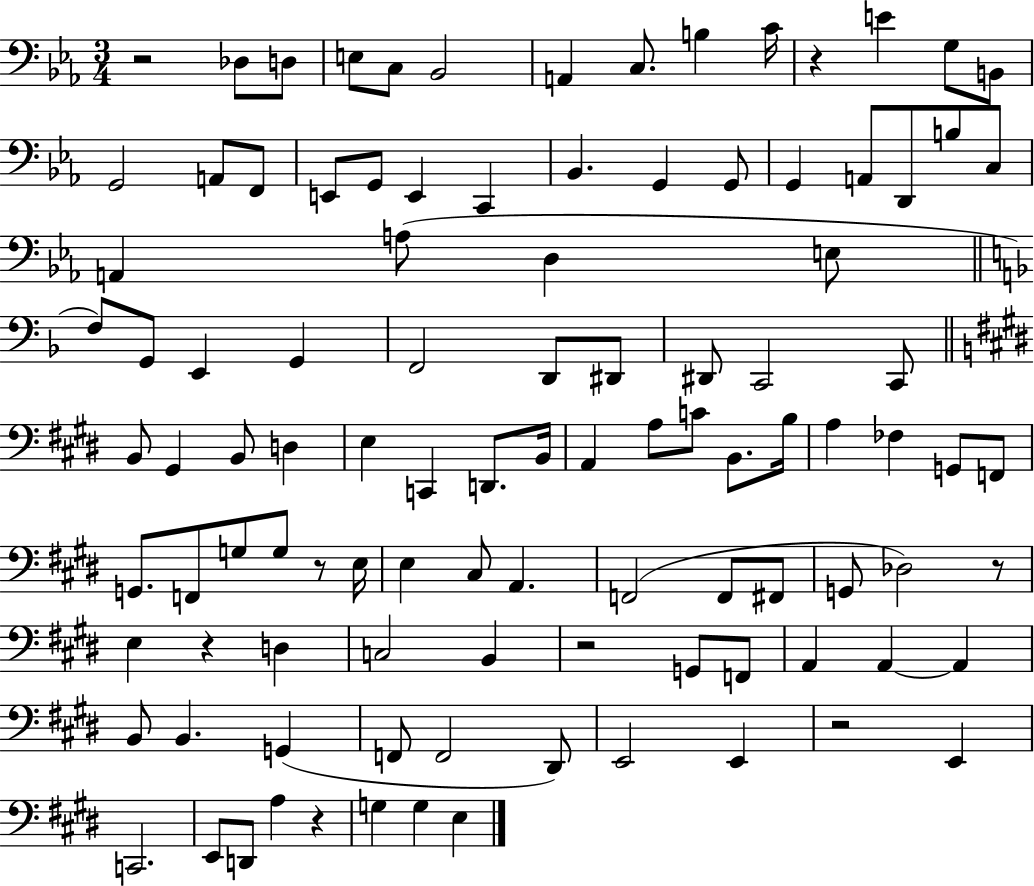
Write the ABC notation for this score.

X:1
T:
M:3/4
L:1/8
K:Eb clef=bass
z4 _D, =D, | =E, C, B,,4 | =A,,2 C,3/2 =B,2 C/2 | z2 =E2 G, =B,, |
G,,4 =A,, F,, | =E,, G,, =E,,2 C,,2 | B,,3 G,,2 G,, | G,,2 =A,, D,, =B, C, |
=A,,2 (=A, D,2 =E, ||
K:Dm clef=bass
F,) G,, E,,2 G,,2 | F,,4 D,, ^D,, | ^D,, C,,4 C,, ||
K:E clef=bass
B,, G,,2 B,, =D,2 | E,2 =C,,2 =D,,3/2 B,,/2 | A,,2 A, =C B,,3/2 B,/2 | A,2 _F,2 =G,, =F,, |
=G,,3/2 =F,, =G, =G, z E,/2 | E,2 C, A,,3 | (=F,,4 =F,, ^F,, | =G,, _D,4) z |
E,2 z2 =D,2 | =C,4 B,,2 | z4 =G,, =F,, | A,,2 A,,2- A,,2 |
B,, B,,3 (=G,,2 | =F,, =F,,4 D,,) | E,,4 E,,2 | z4 E,,2 |
=C,,6 | E,, =D,, A,2 z2 | =G,2 =G,2 E,2 |]